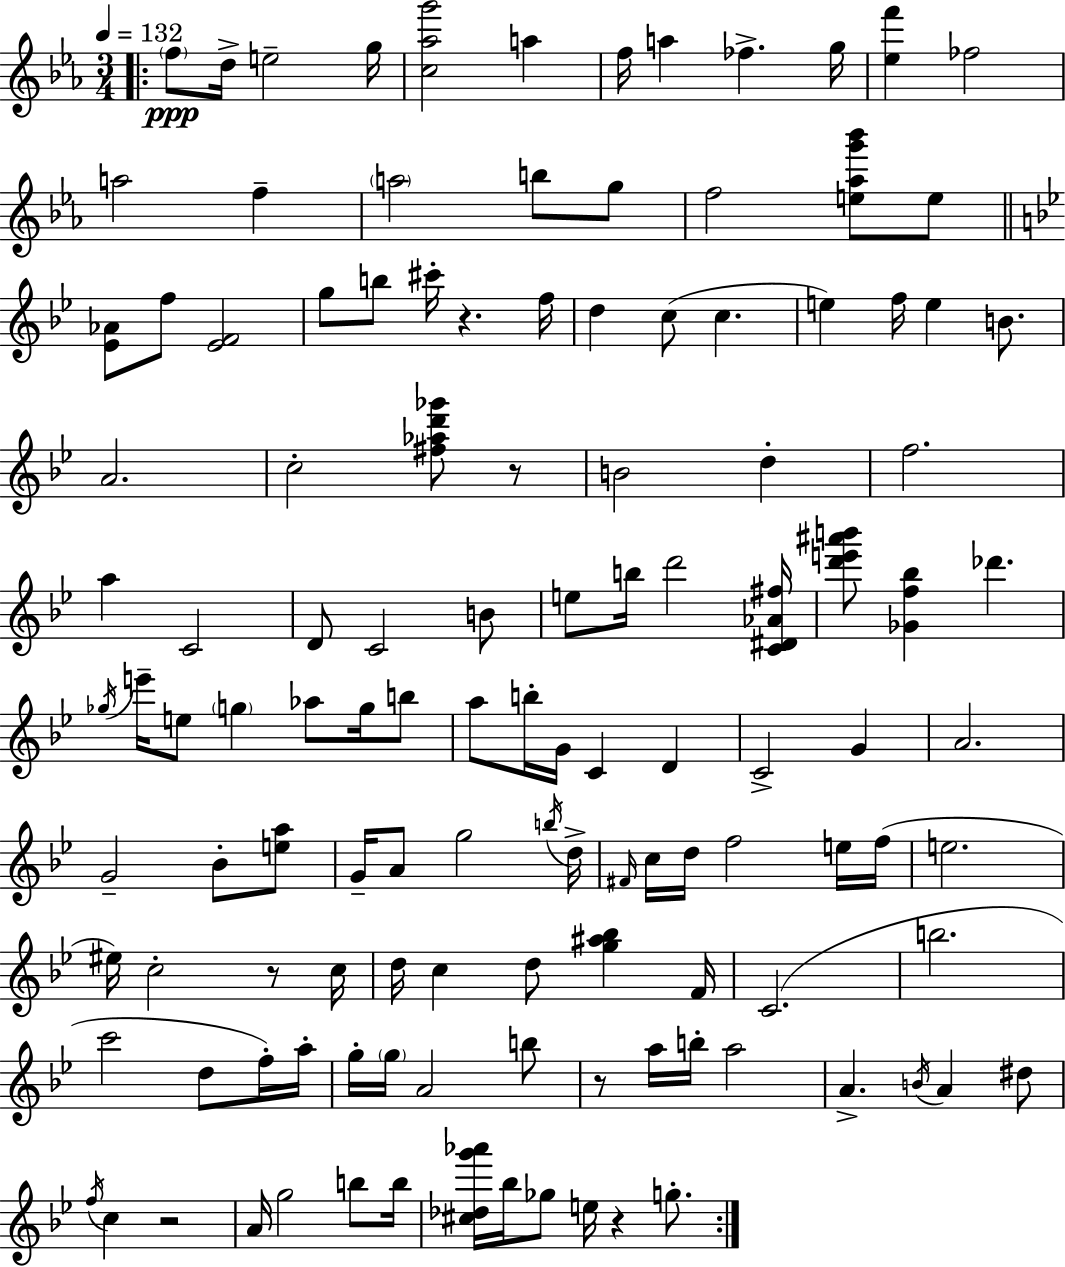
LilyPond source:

{
  \clef treble
  \numericTimeSignature
  \time 3/4
  \key c \minor
  \tempo 4 = 132
  \repeat volta 2 { \bar ".|:" \parenthesize f''8\ppp d''16-> e''2-- g''16 | <c'' aes'' g'''>2 a''4 | f''16 a''4 fes''4.-> g''16 | <ees'' f'''>4 fes''2 | \break a''2 f''4-- | \parenthesize a''2 b''8 g''8 | f''2 <e'' aes'' g''' bes'''>8 e''8 | \bar "||" \break \key bes \major <ees' aes'>8 f''8 <ees' f'>2 | g''8 b''8 cis'''16-. r4. f''16 | d''4 c''8( c''4. | e''4) f''16 e''4 b'8. | \break a'2. | c''2-. <fis'' aes'' d''' ges'''>8 r8 | b'2 d''4-. | f''2. | \break a''4 c'2 | d'8 c'2 b'8 | e''8 b''16 d'''2 <c' dis' aes' fis''>16 | <d''' e''' ais''' b'''>8 <ges' f'' bes''>4 des'''4. | \break \acciaccatura { ges''16 } e'''16-- e''8 \parenthesize g''4 aes''8 g''16 b''8 | a''8 b''16-. g'16 c'4 d'4 | c'2-> g'4 | a'2. | \break g'2-- bes'8-. <e'' a''>8 | g'16-- a'8 g''2 \acciaccatura { b''16 } d''16-> | \grace { fis'16 } c''16 d''16 f''2 e''16 f''16( | e''2. | \break eis''16) c''2-. r8 c''16 | d''16 c''4 d''8 <g'' ais'' bes''>4 f'16 | c'2.( | b''2. | \break c'''2 d''8 f''16-.) a''16-. | g''16-. \parenthesize g''16 a'2 b''8 | r8 a''16 b''16-. a''2 | a'4.-> \acciaccatura { b'16 } a'4 dis''8 | \break \acciaccatura { f''16 } c''4 r2 | a'16 g''2 b''8 b''16 | <cis'' des'' g''' aes'''>16 bes''16 ges''8 e''16 r4 g''8.-. | }
}